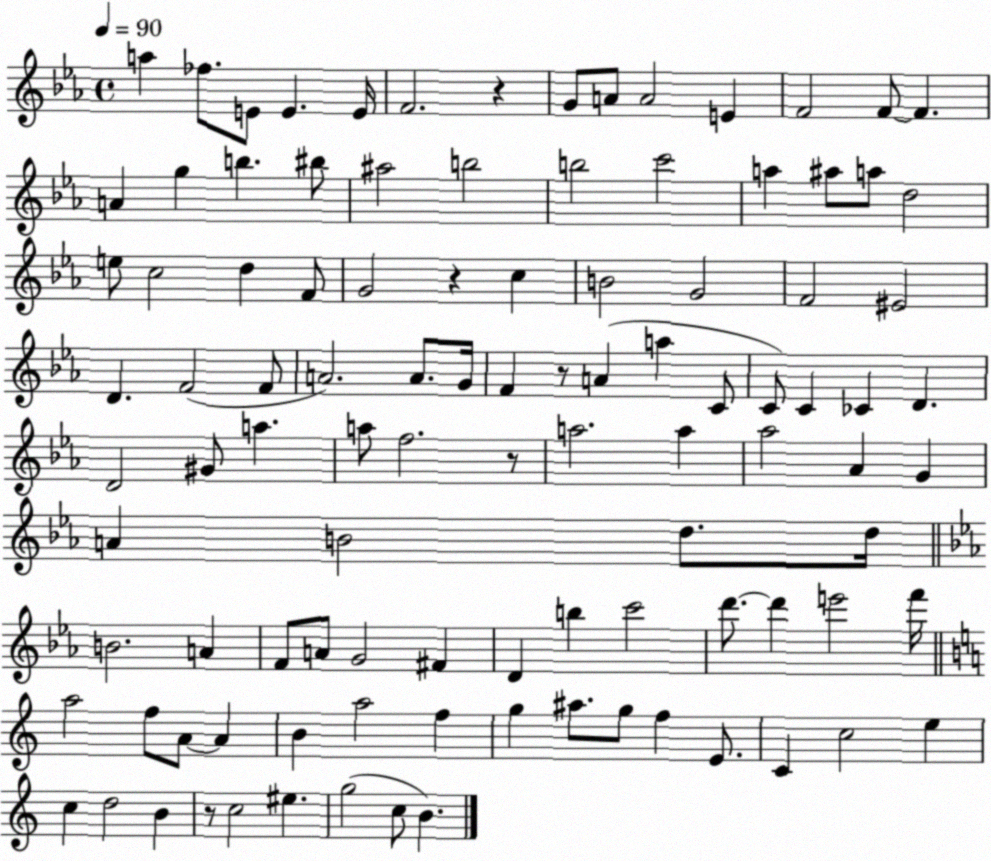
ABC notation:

X:1
T:
M:C
L:1/8
Q:1/4=90
K:Eb
=a2 _f3/2 =E =E3 =E/2 | F6 z2 | G =A =A4 =E2 | F4 F- F3 |
=A2 g2 =b3 ^b | ^a4 =b4 | =b4 c'4 | =a2 ^a =a d4 |
=e c4 d2 F | G4 z2 c2 | =B4 G4 | F4 ^E4 |
D3 (F4 F | =A6) =A3/2 G/2 | F2 z (=A2 =a2 C | C) C2 _C2 D3 |
D4 ^G =a3 | =a f6 z | =a6 =a2 | a4 A2 G2 |
=A2 =B4 d3/2 d/2 ||
K:Eb
=B6 =A2 | F =A G4 ^F2 | D2 =b2 c'4 | d'3/2- d'2 =e'4 f'/2 ||
K:C
a4 f A- A2 | B2 a4 f2 | g2 ^a3/2 g f2 E3/2 | C2 c4 e2 |
c2 d4 B2 | z c4 ^e3 | (g4 c B3) |]